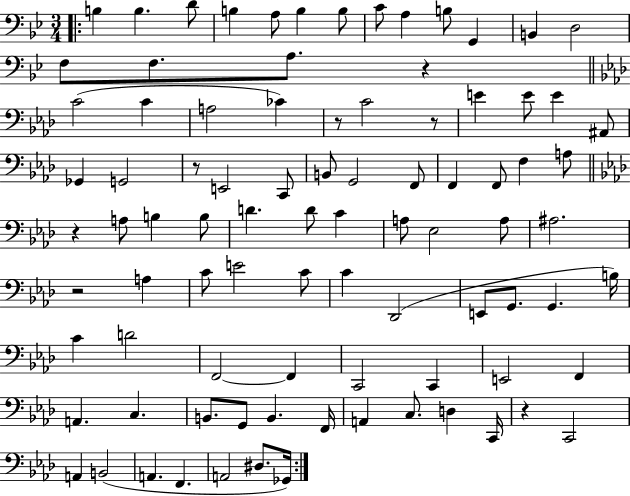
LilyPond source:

{
  \clef bass
  \numericTimeSignature
  \time 3/4
  \key bes \major
  \repeat volta 2 { \bar ".|:" b4 b4. d'8 | b4 a8 b4 b8 | c'8 a4 b8 g,4 | b,4 d2 | \break f8 f8. a8. r4 | \bar "||" \break \key aes \major c'2( c'4 | a2 ces'4) | r8 c'2 r8 | e'4 e'8 e'4 ais,8 | \break ges,4 g,2 | r8 e,2 c,8 | b,8 g,2 f,8 | f,4 f,8 f4 a8 | \break \bar "||" \break \key f \minor r4 a8 b4 b8 | d'4. d'8 c'4 | a8 ees2 a8 | ais2. | \break r2 a4 | c'8 e'2 c'8 | c'4 des,2( | e,8 g,8. g,4. b16) | \break c'4 d'2 | f,2~ f,4 | c,2 c,4 | e,2 f,4 | \break a,4. c4. | b,8. g,8 b,4. f,16 | a,4 c8. d4 c,16 | r4 c,2 | \break a,4 b,2( | a,4. f,4. | a,2 dis8. ges,16) | }
}